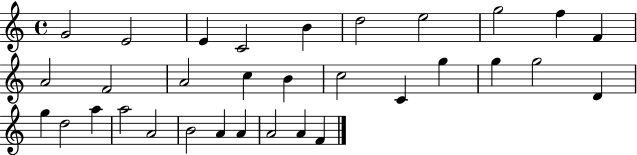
X:1
T:
M:C
L:1/8
K:C
G4 E4 | E2 C4 B2 | d4 e4 | g4 f2 F2 |
A4 F4 | A4 c2 B2 | c4 C2 g2 | g2 g4 D2 |
g2 d4 a2 | a4 A4 | B4 A2 A2 | A4 A2 F2 |]